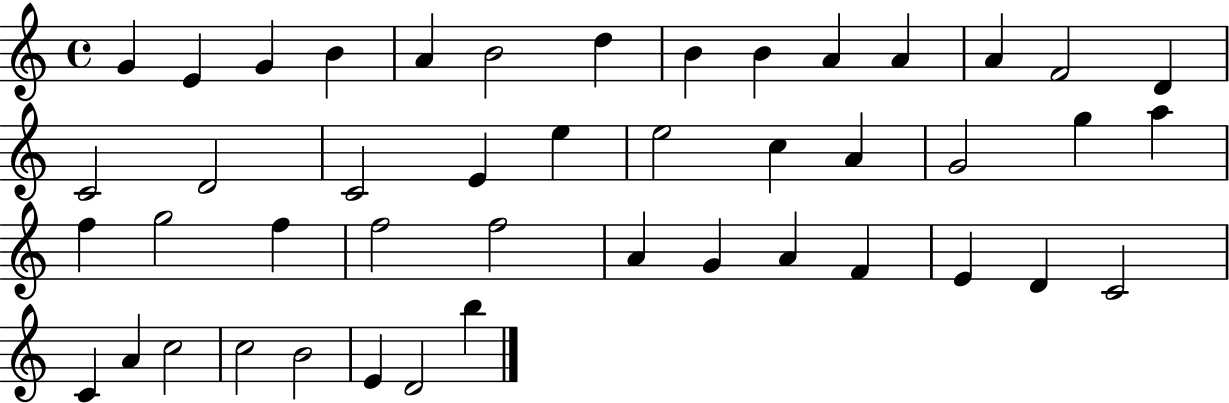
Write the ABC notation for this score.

X:1
T:
M:C
L:1/8
K:C
G2 E2 G2 B2 | A2 B4 d2 | B2 B2 A2 A2 | A2 F4 D2 |
C4 D4 | C4 E2 e2 | e4 c2 A2 | G4 g2 a2 |
f2 g4 f2 | f4 f4 | A2 G2 A2 F2 | E2 D2 C4 |
C2 A2 c4 | c4 B4 | E2 D4 b2 |]